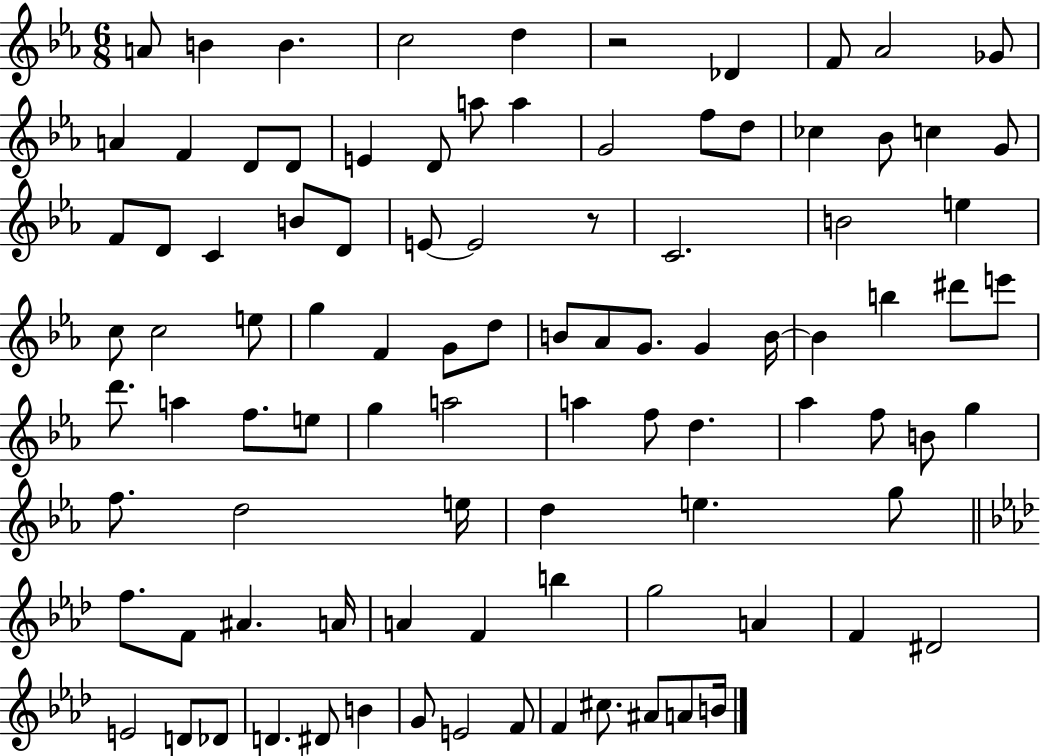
A4/e B4/q B4/q. C5/h D5/q R/h Db4/q F4/e Ab4/h Gb4/e A4/q F4/q D4/e D4/e E4/q D4/e A5/e A5/q G4/h F5/e D5/e Cb5/q Bb4/e C5/q G4/e F4/e D4/e C4/q B4/e D4/e E4/e E4/h R/e C4/h. B4/h E5/q C5/e C5/h E5/e G5/q F4/q G4/e D5/e B4/e Ab4/e G4/e. G4/q B4/s B4/q B5/q D#6/e E6/e D6/e. A5/q F5/e. E5/e G5/q A5/h A5/q F5/e D5/q. Ab5/q F5/e B4/e G5/q F5/e. D5/h E5/s D5/q E5/q. G5/e F5/e. F4/e A#4/q. A4/s A4/q F4/q B5/q G5/h A4/q F4/q D#4/h E4/h D4/e Db4/e D4/q. D#4/e B4/q G4/e E4/h F4/e F4/q C#5/e. A#4/e A4/e B4/s